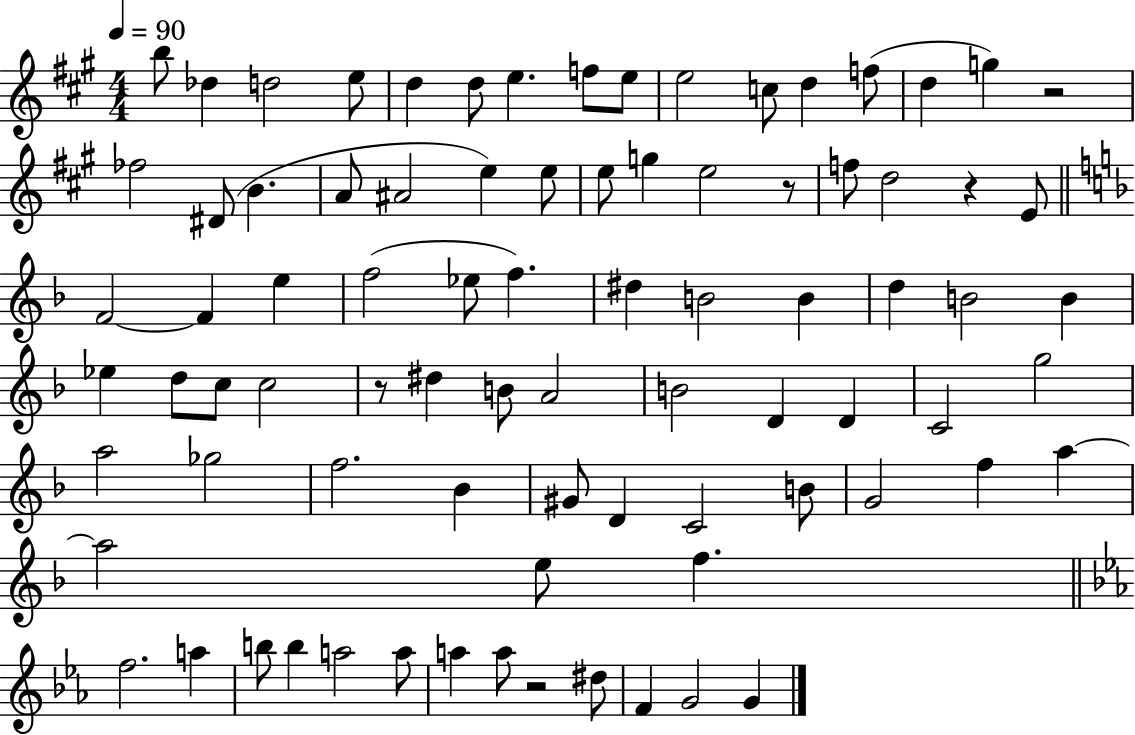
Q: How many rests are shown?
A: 5